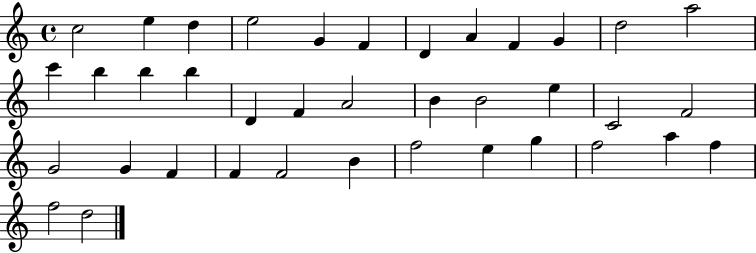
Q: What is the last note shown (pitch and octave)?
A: D5